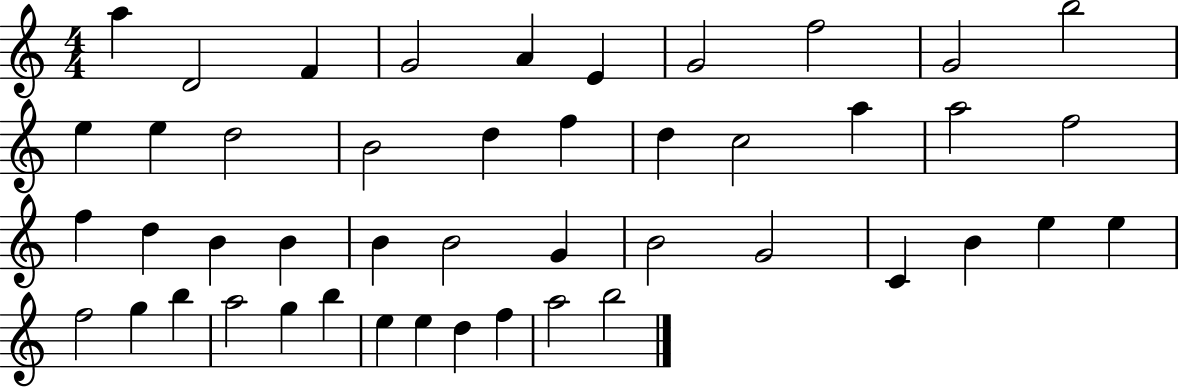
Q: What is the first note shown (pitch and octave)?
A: A5